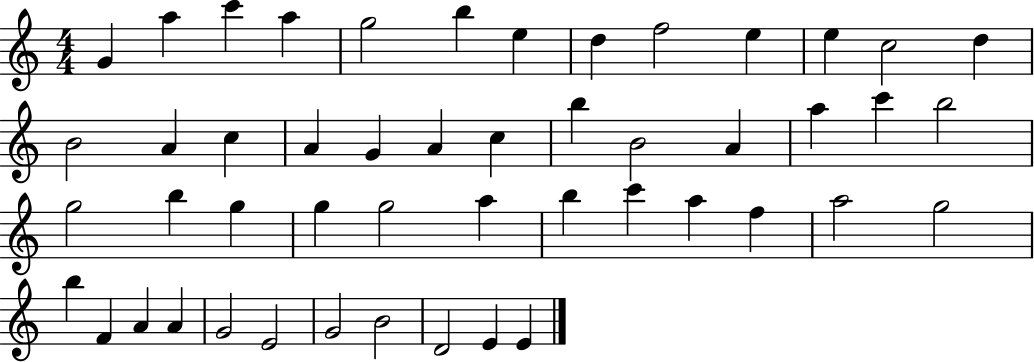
X:1
T:
M:4/4
L:1/8
K:C
G2 a2 c'2 a2 | g4 b2 e2 | d2 f4 e2 | e2 c4 d2 |
B4 A2 c2 | A2 G2 A2 c2 | b2 B4 A2 | a2 c'2 b4 |
g4 b2 g2 | g2 g4 a2 | b2 c'2 a2 f2 | a4 g4 |
b2 F2 A2 A2 | G4 E4 | G4 B4 | D4 E2 E2 |]